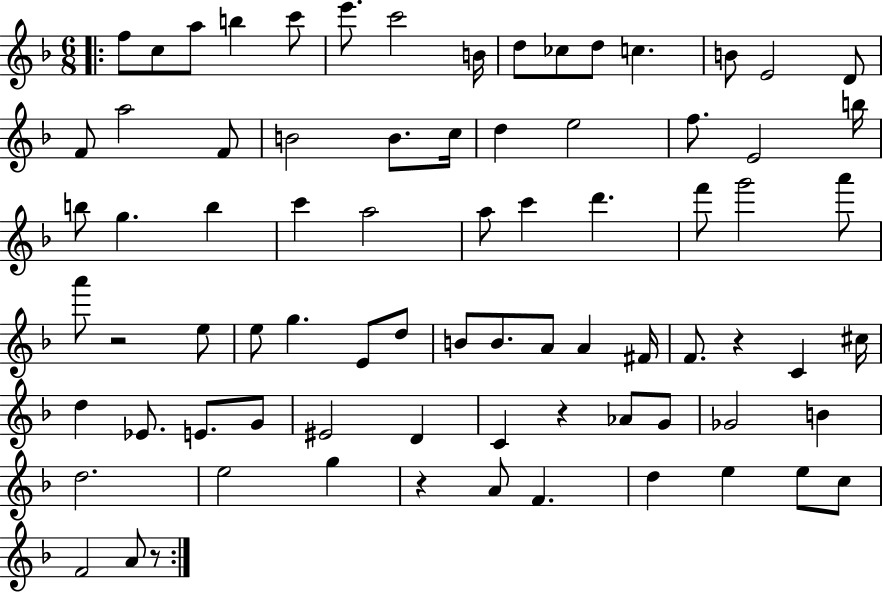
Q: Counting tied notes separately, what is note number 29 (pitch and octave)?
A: B5